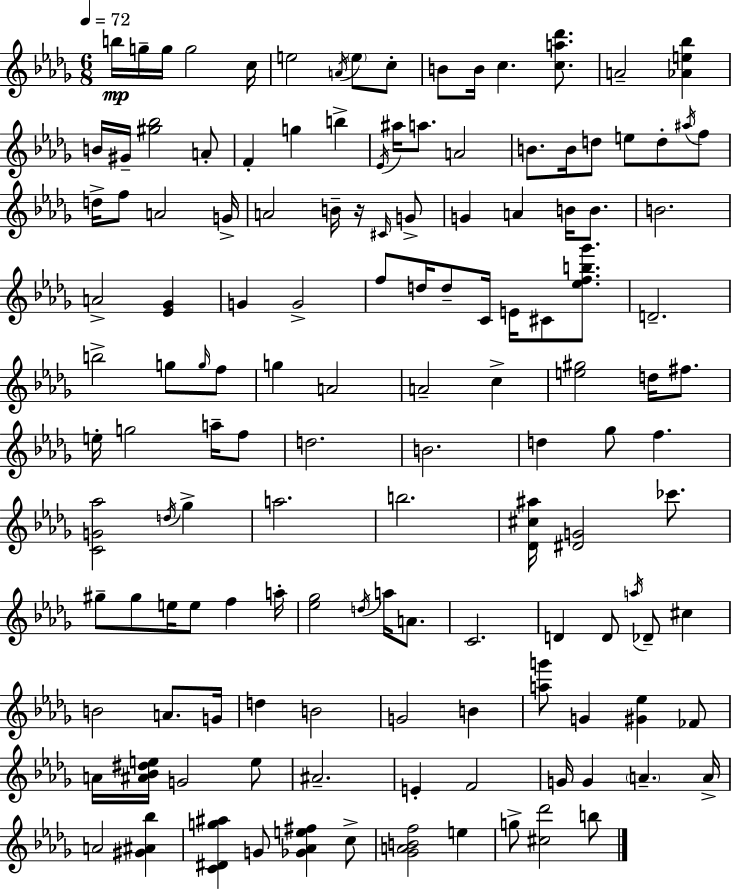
{
  \clef treble
  \numericTimeSignature
  \time 6/8
  \key bes \minor
  \tempo 4 = 72
  b''16\mp g''16-- g''16 g''2 c''16 | e''2 \acciaccatura { a'16 } \parenthesize e''8 c''8-. | b'8 b'16 c''4. <c'' a'' des'''>8. | a'2-- <aes' e'' bes''>4 | \break b'16 gis'16-- <gis'' bes''>2 a'8-. | f'4-. g''4 b''4-> | \acciaccatura { ees'16 } ais''16 a''8. a'2 | b'8. b'16 d''8 e''8 d''8-. \acciaccatura { ais''16 } f''8 | \break d''16-> f''8 a'2 g'16-> | a'2 b'16-- r16 \grace { cis'16 } g'8-> | g'4 a'4 b'16 b'8. | b'2. | \break a'2-> <ees' ges'>4 | g'4 g'2-> | f''8 d''16 d''8-- c'16 e'16 cis'8 <ees'' f'' b'' ges'''>8. | d'2.-- | \break b''2-> g''8 \grace { g''16 } f''8 | g''4 a'2 | a'2-- c''4-> | <e'' gis''>2 d''16 fis''8. | \break e''16-. g''2 a''16-- f''8 | d''2. | b'2. | d''4 ges''8 f''4. | \break <c' g' aes''>2 \acciaccatura { d''16 } ges''4-> | a''2. | b''2. | <des' cis'' ais''>16 <dis' g'>2 ces'''8. | \break gis''8-- gis''8 e''16 e''8 f''4 a''16-. | <ees'' ges''>2 \acciaccatura { d''16 } a''16 a'8. | c'2. | d'4 d'8 \acciaccatura { a''16 } des'8-- cis''4 | \break b'2 a'8. g'16 | d''4 b'2 | g'2 b'4 | <a'' g'''>8 g'4 <gis' ees''>4 fes'8 | \break a'16 <ais' bes' dis'' e''>16 g'2 e''8 | ais'2.-- | e'4-. f'2 | g'16 g'4 \parenthesize a'4.-- a'16-> | \break a'2 <gis' ais' bes''>4 | <c' dis' g'' ais''>4 g'8 <ges' aes' e'' fis''>4 c''8-> | <ges' a' b' f''>2 e''4 | g''8-> <cis'' des'''>2 b''8 | \break \bar "|."
}